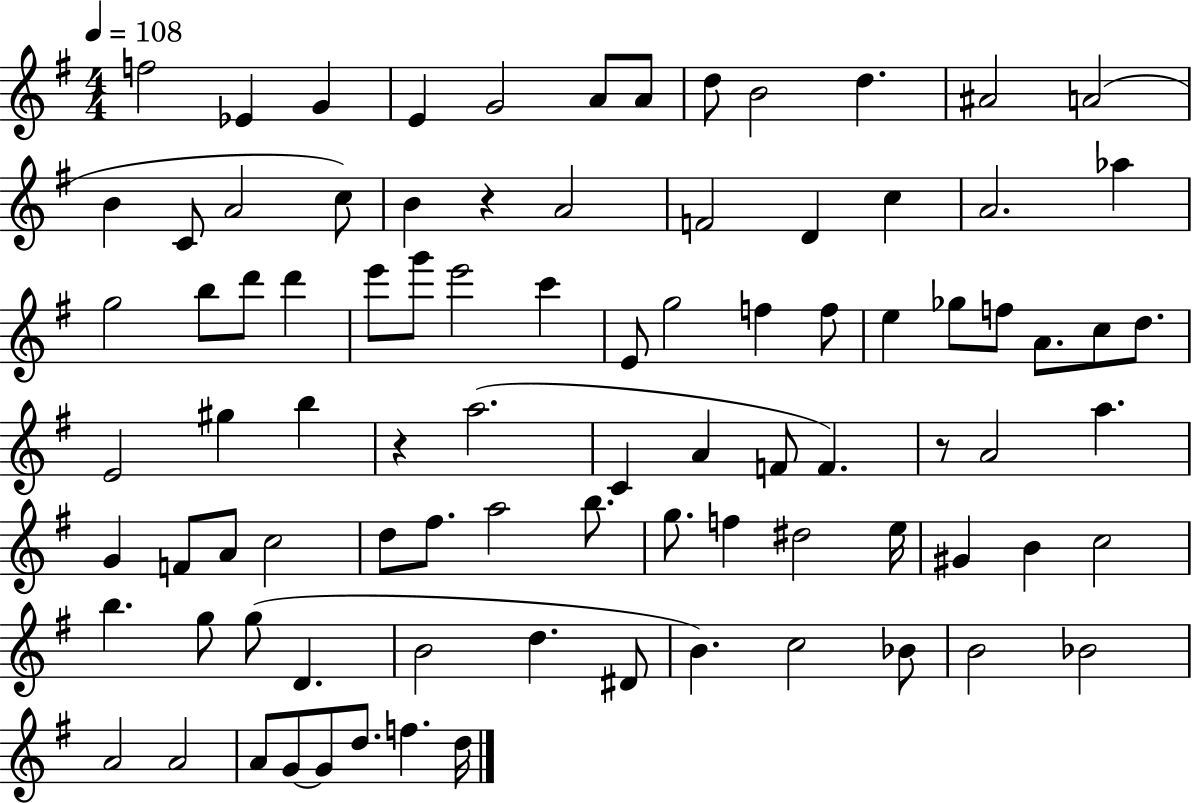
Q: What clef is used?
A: treble